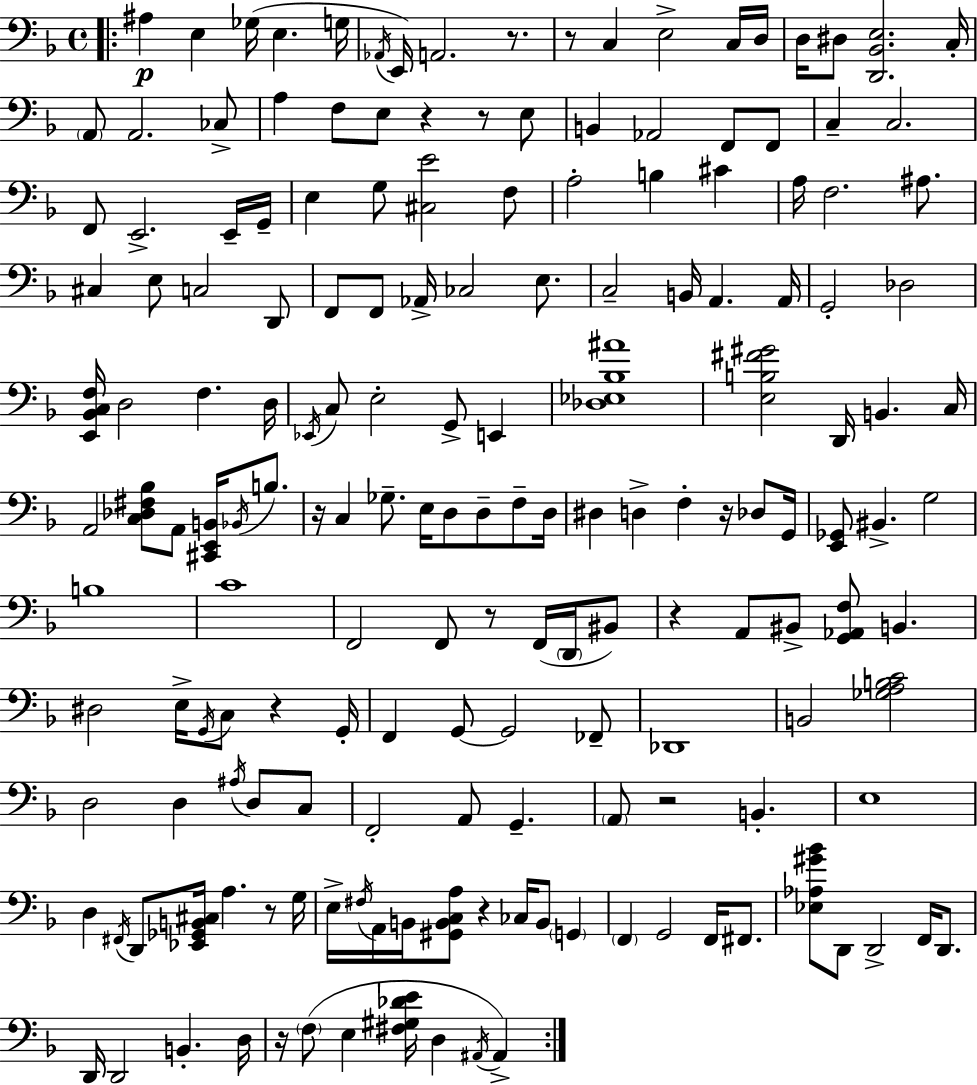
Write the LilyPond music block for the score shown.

{
  \clef bass
  \time 4/4
  \defaultTimeSignature
  \key f \major
  \repeat volta 2 { \bar ".|:" ais4\p e4 ges16( e4. g16 | \acciaccatura { aes,16 }) e,16 a,2. r8. | r8 c4 e2-> c16 d16 | d16 dis8 <d, bes, e>2. c16-. | \break \parenthesize a,8 a,2. ces8-> | a4 f8 e8 r4 r8 e8 | b,4 aes,2 f,8 f,8 | c4-- c2. | \break f,8 e,2.-> e,16-- g,16-- | e4 g8 <cis e'>2 f8 | a2-. b4 cis'4 | a16 f2. ais8. | \break cis4 e8 c2 d,8 | f,8 f,8 aes,16-> ces2 e8. | c2-- b,16 a,4. a,16 | g,2-. des2 | \break <e, bes, c f>16 d2 f4. d16 | \acciaccatura { ees,16 } c8 e2-. g,8-> e,4 | <des ees bes ais'>1 | <e b fis' gis'>2 d,16 b,4. c16 | \break a,2 <c des fis bes>8 a,8 <cis, e, b,>16 \acciaccatura { bes,16 } b8. | r16 c4 ges8.-- e16 d8 d8-- f8-- d16 | dis4 d4-> f4-. r16 des8 g,16 | <e, ges,>8 bis,4.-> g2 | \break b1 | c'1 | f,2 f,8 r8 f,16( \parenthesize d,16 bis,8) | r4 a,8 bis,8-> <g, aes, f>8 b,4. | \break dis2 e16-> \acciaccatura { g,16 } c8 r4 g,16-. | f,4 g,8~ g,2 fes,8-- | des,1 | b,2 <ges a b c'>2 | \break d2 d4 \acciaccatura { ais16 } d8 c8 | f,2-. a,8 g,4.-- | \parenthesize a,8 r2 b,4.-. | e1 | \break d4 \acciaccatura { fis,16 } d,8 <ees, ges, b, cis>16 a4. r8 g16 | e16-> \acciaccatura { fis16 } a,16 b,16 <gis, b, c a>8 r4 ces16 b,8 \parenthesize g,4 | \parenthesize f,4 g,2 f,16 fis,8. | <ees aes gis' bes'>8 d,8 d,2-> f,16 d,8. | \break d,16 d,2 b,4.-. d16 | r16 \parenthesize f8( e4 <fis gis des' e'>16 d4 \acciaccatura { ais,16 }) ais,4-> | }
}